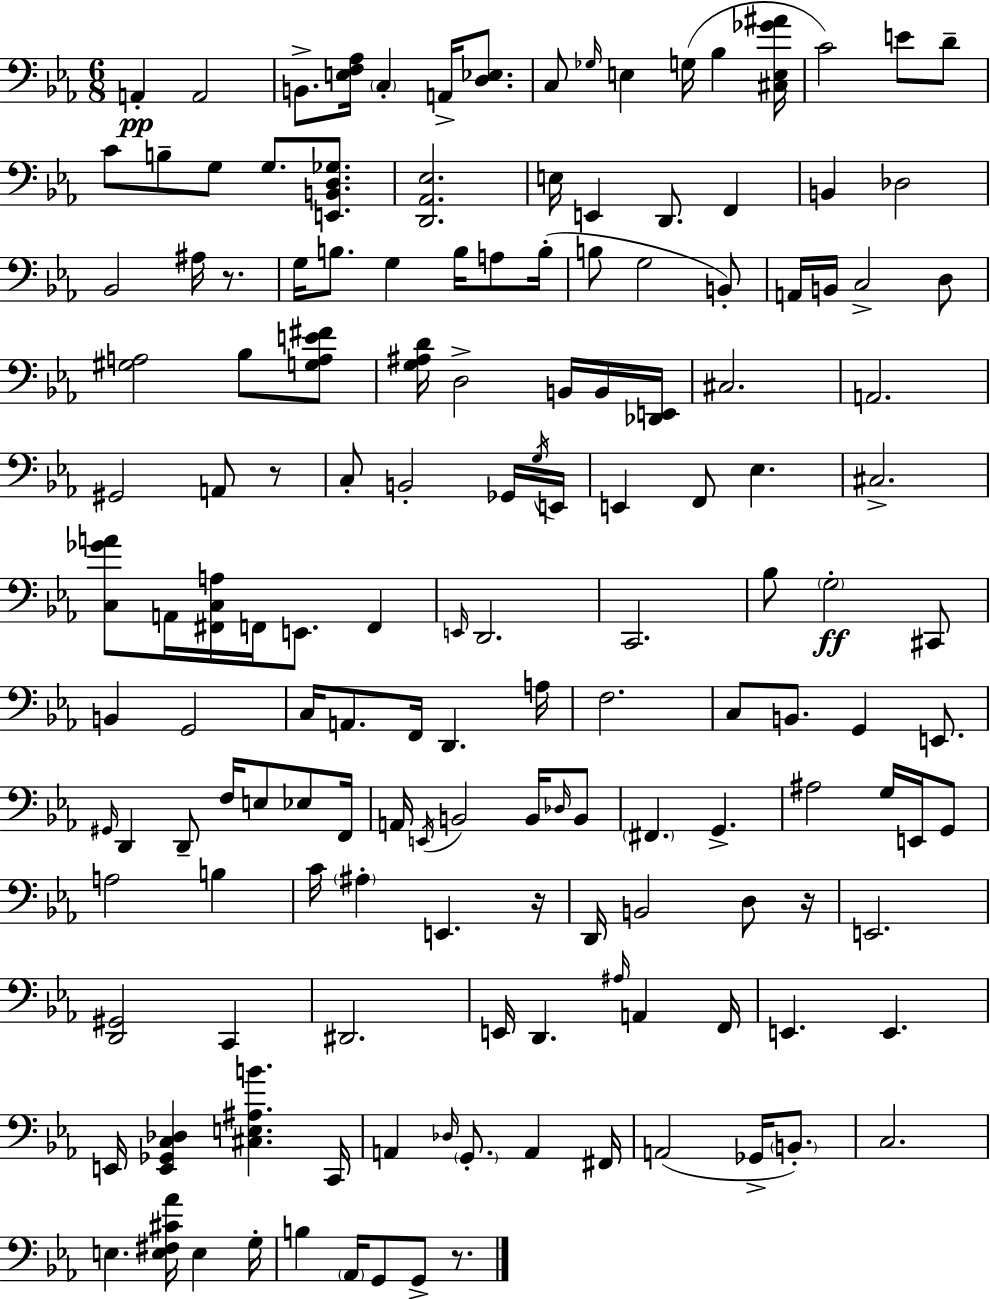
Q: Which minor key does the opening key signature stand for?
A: C minor